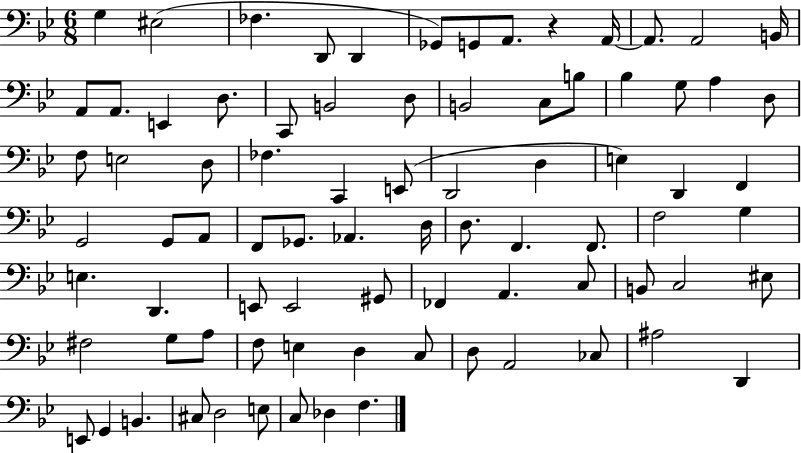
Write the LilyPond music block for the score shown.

{
  \clef bass
  \numericTimeSignature
  \time 6/8
  \key bes \major
  g4 eis2( | fes4. d,8 d,4 | ges,8) g,8 a,8. r4 a,16~ | a,8. a,2 b,16 | \break a,8 a,8. e,4 d8. | c,8 b,2 d8 | b,2 c8 b8 | bes4 g8 a4 d8 | \break f8 e2 d8 | fes4. c,4 e,8( | d,2 d4 | e4) d,4 f,4 | \break g,2 g,8 a,8 | f,8 ges,8. aes,4. d16 | d8. f,4. f,8. | f2 g4 | \break e4. d,4. | e,8 e,2 gis,8 | fes,4 a,4. c8 | b,8 c2 eis8 | \break fis2 g8 a8 | f8 e4 d4 c8 | d8 a,2 ces8 | ais2 d,4 | \break e,8 g,4 b,4. | cis8 d2 e8 | c8 des4 f4. | \bar "|."
}